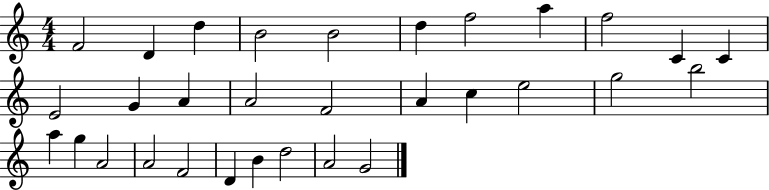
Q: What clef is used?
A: treble